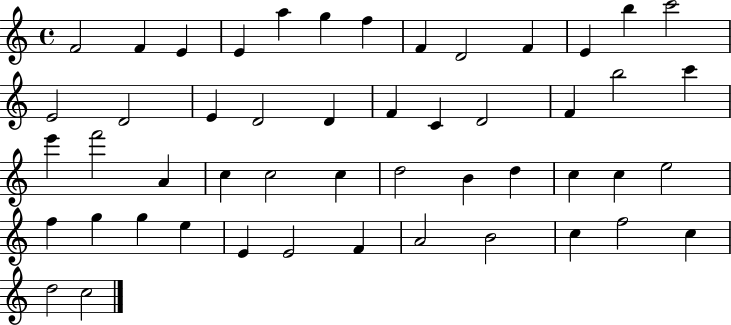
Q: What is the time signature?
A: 4/4